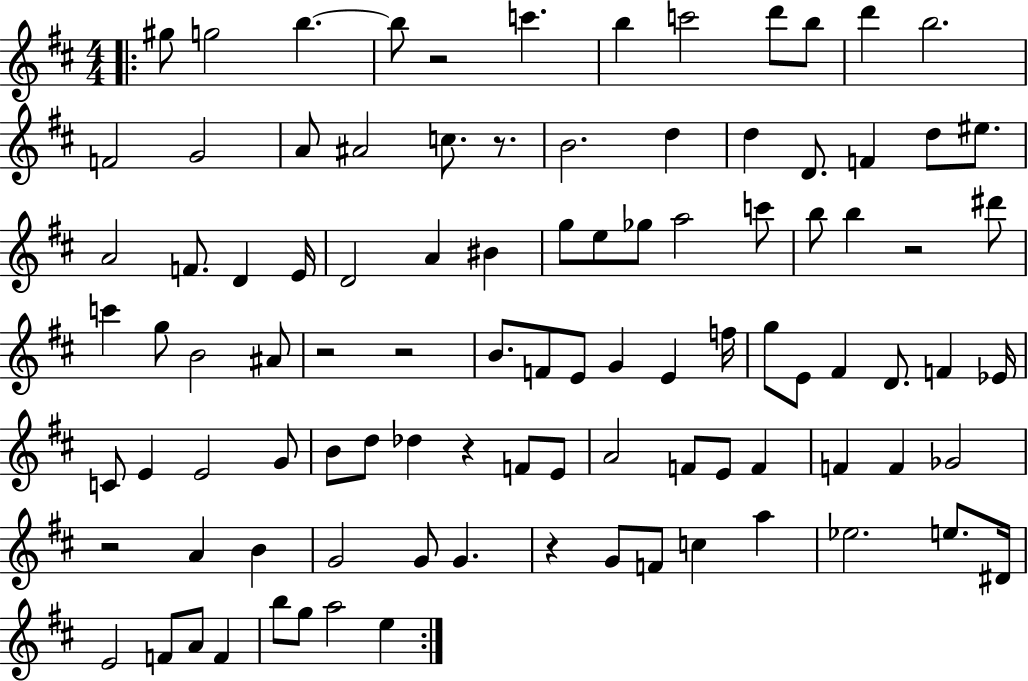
G#5/e G5/h B5/q. B5/e R/h C6/q. B5/q C6/h D6/e B5/e D6/q B5/h. F4/h G4/h A4/e A#4/h C5/e. R/e. B4/h. D5/q D5/q D4/e. F4/q D5/e E#5/e. A4/h F4/e. D4/q E4/s D4/h A4/q B#4/q G5/e E5/e Gb5/e A5/h C6/e B5/e B5/q R/h D#6/e C6/q G5/e B4/h A#4/e R/h R/h B4/e. F4/e E4/e G4/q E4/q F5/s G5/e E4/e F#4/q D4/e. F4/q Eb4/s C4/e E4/q E4/h G4/e B4/e D5/e Db5/q R/q F4/e E4/e A4/h F4/e E4/e F4/q F4/q F4/q Gb4/h R/h A4/q B4/q G4/h G4/e G4/q. R/q G4/e F4/e C5/q A5/q Eb5/h. E5/e. D#4/s E4/h F4/e A4/e F4/q B5/e G5/e A5/h E5/q